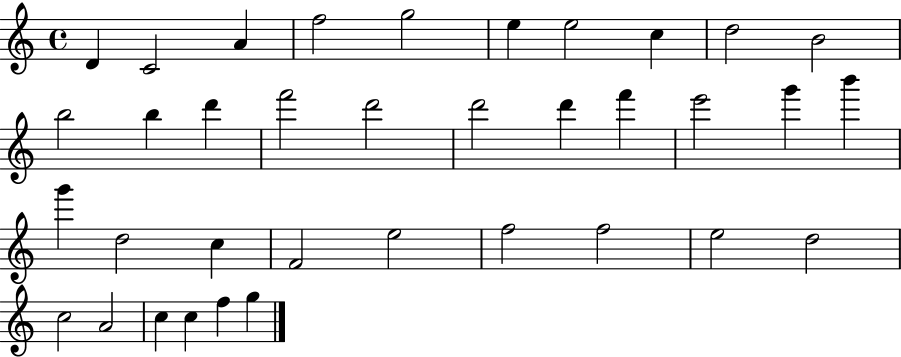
X:1
T:
M:C
L:1/8
K:C
D2 C4 A2 | f4 g4 | e2 e4 c2 | d4 B4 |
b4 b2 d'2 | f'4 d'4 | d'4 d'2 f'2 | e'4 g'2 b'2 |
g'2 d4 c2 | F4 e4 | f4 f4 | e4 d4 |
c4 A4 | c2 c2 f2 g2 |]